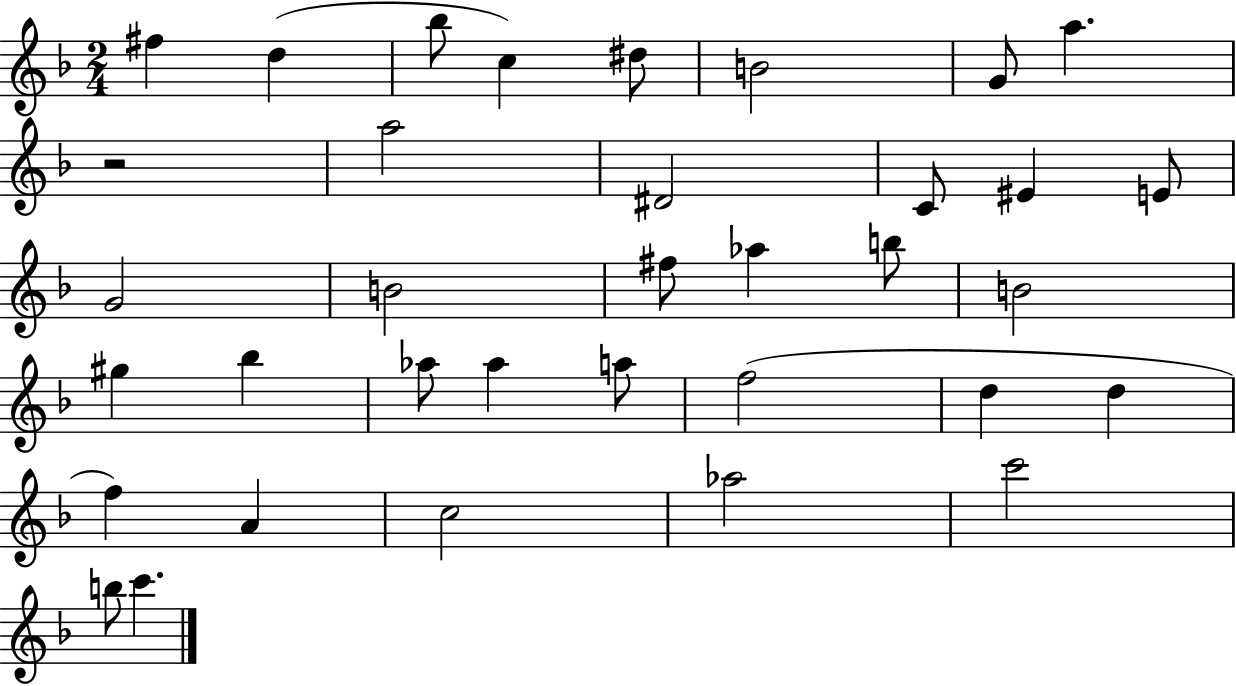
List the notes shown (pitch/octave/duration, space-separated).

F#5/q D5/q Bb5/e C5/q D#5/e B4/h G4/e A5/q. R/h A5/h D#4/h C4/e E#4/q E4/e G4/h B4/h F#5/e Ab5/q B5/e B4/h G#5/q Bb5/q Ab5/e Ab5/q A5/e F5/h D5/q D5/q F5/q A4/q C5/h Ab5/h C6/h B5/e C6/q.